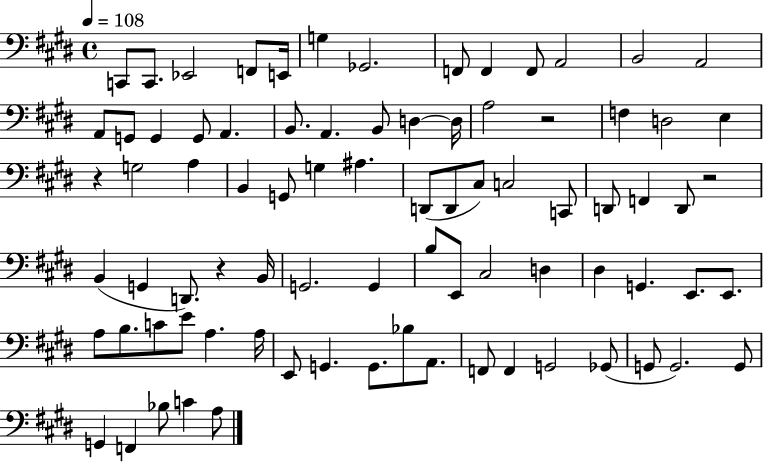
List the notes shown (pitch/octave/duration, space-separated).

C2/e C2/e. Eb2/h F2/e E2/s G3/q Gb2/h. F2/e F2/q F2/e A2/h B2/h A2/h A2/e G2/e G2/q G2/e A2/q. B2/e. A2/q. B2/e D3/q D3/s A3/h R/h F3/q D3/h E3/q R/q G3/h A3/q B2/q G2/e G3/q A#3/q. D2/e D2/e C#3/e C3/h C2/e D2/e F2/q D2/e R/h B2/q G2/q D2/e. R/q B2/s G2/h. G2/q B3/e E2/e C#3/h D3/q D#3/q G2/q. E2/e. E2/e. A3/e B3/e. C4/e E4/e A3/q. A3/s E2/e G2/q. G2/e. Bb3/e A2/e. F2/e F2/q G2/h Gb2/e G2/e G2/h. G2/e G2/q F2/q Bb3/e C4/q A3/e